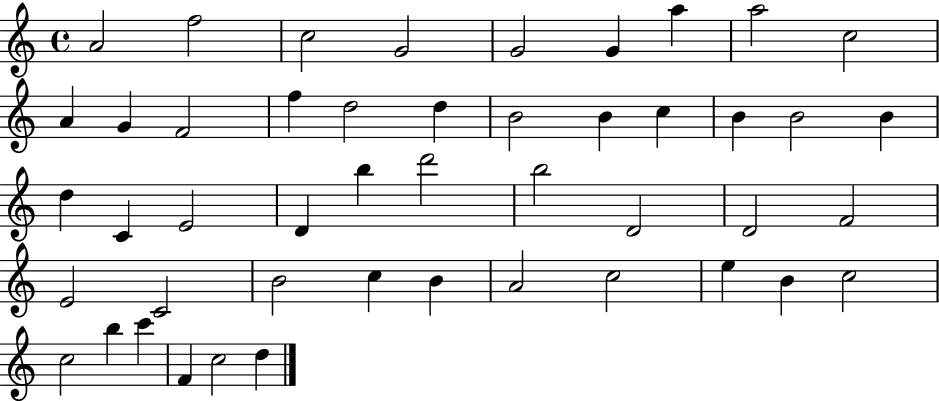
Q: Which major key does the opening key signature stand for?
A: C major